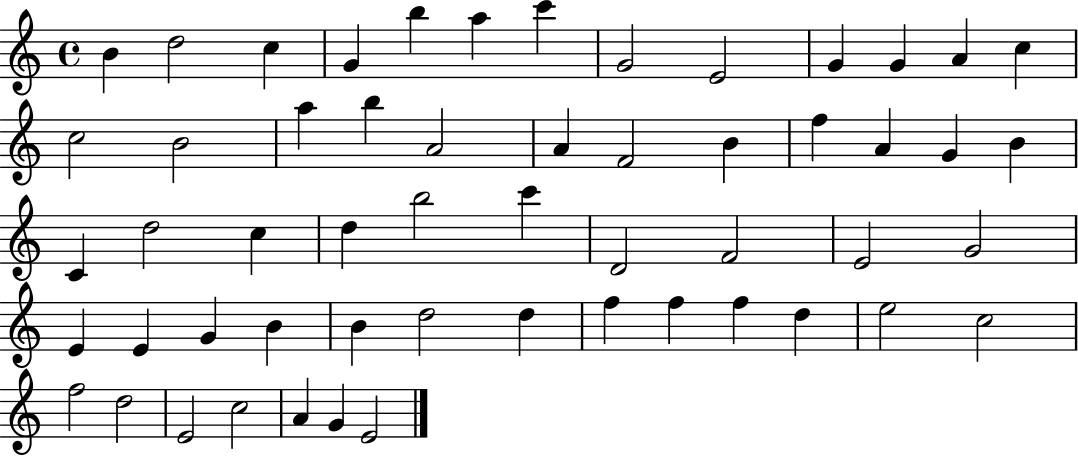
B4/q D5/h C5/q G4/q B5/q A5/q C6/q G4/h E4/h G4/q G4/q A4/q C5/q C5/h B4/h A5/q B5/q A4/h A4/q F4/h B4/q F5/q A4/q G4/q B4/q C4/q D5/h C5/q D5/q B5/h C6/q D4/h F4/h E4/h G4/h E4/q E4/q G4/q B4/q B4/q D5/h D5/q F5/q F5/q F5/q D5/q E5/h C5/h F5/h D5/h E4/h C5/h A4/q G4/q E4/h